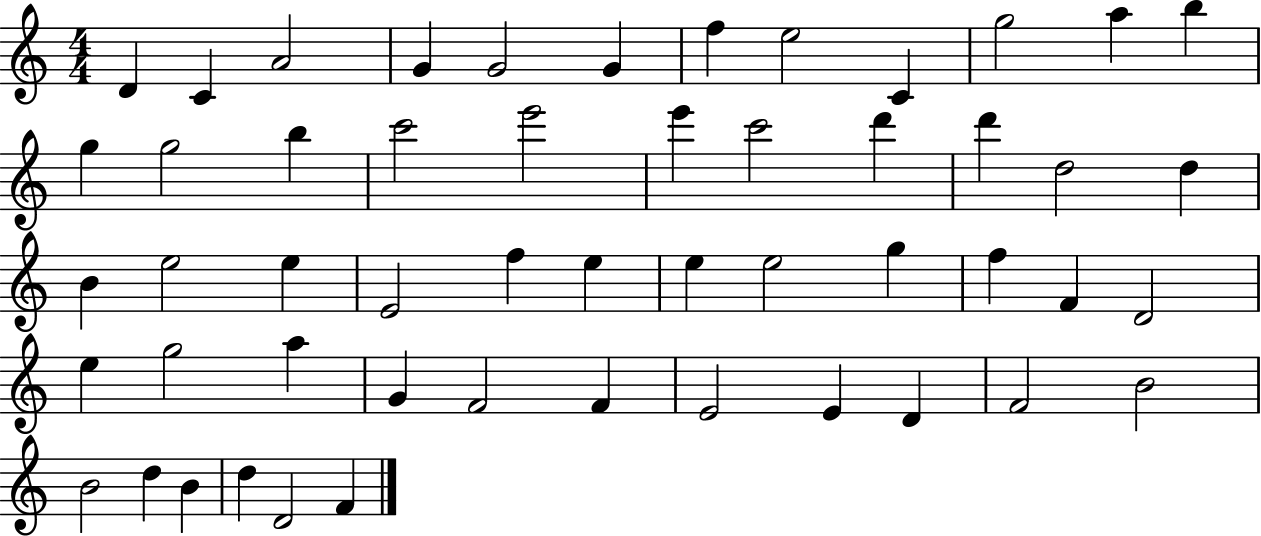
X:1
T:
M:4/4
L:1/8
K:C
D2 C2 A4 | G2 G4 G2 | f2 e4 C2 | g4 a2 b2 |
g2 g4 b2 | c'4 e'4 | e'2 c'4 d'2 | d'2 d4 d2 |
B2 e4 e2 | E4 f2 e2 | e2 e4 g2 | f2 F2 D4 |
e2 g4 a2 | G2 F4 F2 | E4 E2 D2 | F4 B4 |
B4 d2 B2 | d2 D4 F2 |]